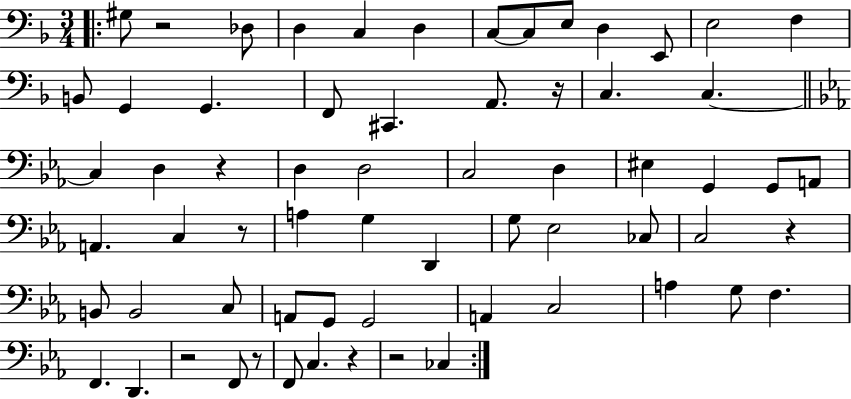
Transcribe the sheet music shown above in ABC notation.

X:1
T:
M:3/4
L:1/8
K:F clef=bass
|: ^G, z4 _D, | D,2 C,2 D,2 | C,- C, E, D,2 E,, | E,4 F,2 |
=B,, G,,2 G,,3 | F,, ^C,,3 A,,3/2 z/2 | C,3 C,3- ||
K:Cm clef=bass
C,2 D,2 z2 | D,2 D,4 | C,4 D,2 | ^E,2 G,,2 G,, =A,, |
=A,,3 C,2 z | =A,2 G,2 D,,2 | G, E,4 _C, | C,4 z2 |
=B,, =B,,4 C, | =A,, G,, G,,4 | =A,,2 C,4 | =A,2 G, F,3 |
F,,3 D,,3 | z4 F,, z | F,, C,3 z2 | z4 _C,2 :|